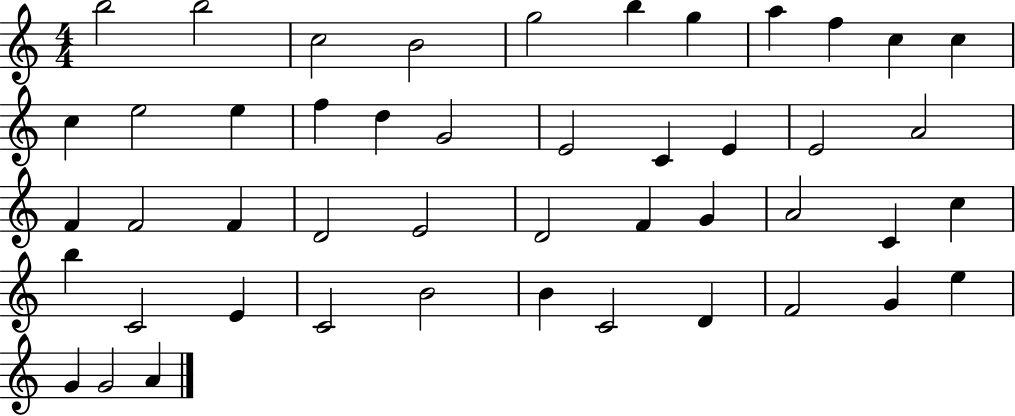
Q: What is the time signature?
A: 4/4